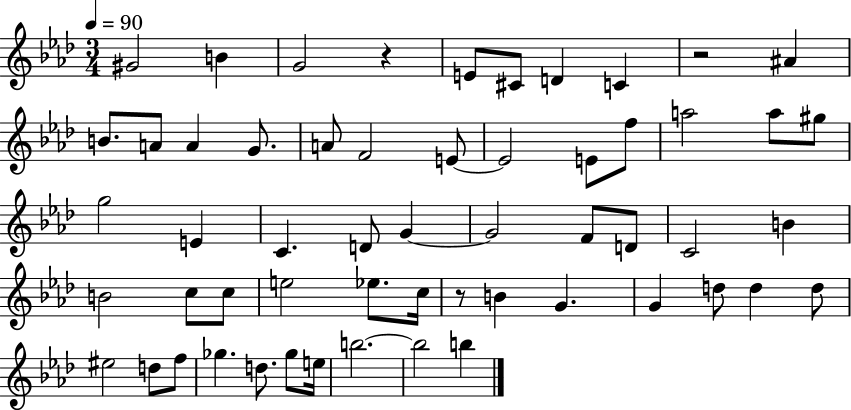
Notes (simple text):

G#4/h B4/q G4/h R/q E4/e C#4/e D4/q C4/q R/h A#4/q B4/e. A4/e A4/q G4/e. A4/e F4/h E4/e E4/h E4/e F5/e A5/h A5/e G#5/e G5/h E4/q C4/q. D4/e G4/q G4/h F4/e D4/e C4/h B4/q B4/h C5/e C5/e E5/h Eb5/e. C5/s R/e B4/q G4/q. G4/q D5/e D5/q D5/e E#5/h D5/e F5/e Gb5/q. D5/e. Gb5/e E5/s B5/h. B5/h B5/q